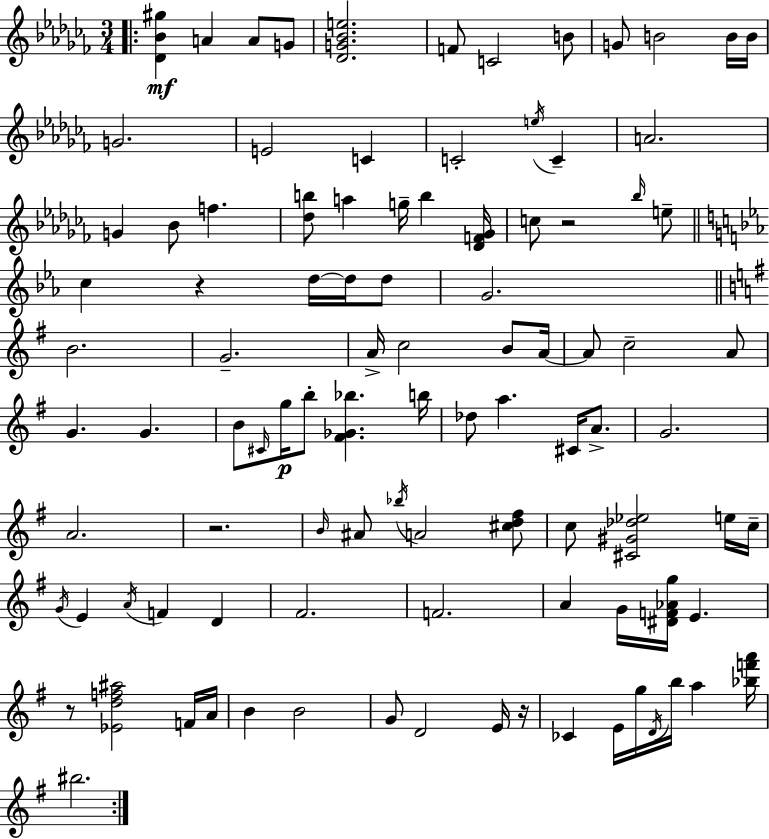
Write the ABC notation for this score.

X:1
T:
M:3/4
L:1/8
K:Abm
|: !mf![DB^g]2 =A2 =A =G | [D=GB=e]6 | =F =C4 =B | =G =B4 =B/2 =B/2 |
=G6 | =E4 =C2 | .=C4 {/=e/2} !tenuto!=C2 | =A6 |
=G2 B =f3 | [d=b] =a2 !tenuto!=g/2 =b2 [D=F_G]/2 | =c z4 {b/2} !tenuto!=e ||
K:Eb
c2 z2 d/2- d/2 d | G6 ||
K:Em
B6 | !tenuto!G6 | !accent!A/2 c4 B A/2- | A !tenuto!c4 A |
G3 G3 | B {^C/2} !p!g/2 .b [F_G_b]3 =b/2 | _d a3 ^C/2 !accent!A3/2 | G6 |
A6 | z6 | {B/2} ^A {/_b/2} =A4 [^cdf] | c [^C^G_d_e]4 =e/2 !tenuto!=c/2 |
{/G/2} E2 {/A/2} =F2 D2 | F6 | =F6 | A2 G/2 [^D=F_Ag]/2 E3 |
z [_Ed=f^a]4 =F/2 =A/2 | B2 B4 | G D4 E/2 z/2 | _C2 E/2 g/2 {/D/2} b/2 a2 [_b=f'a']/2 |
^b6 :|